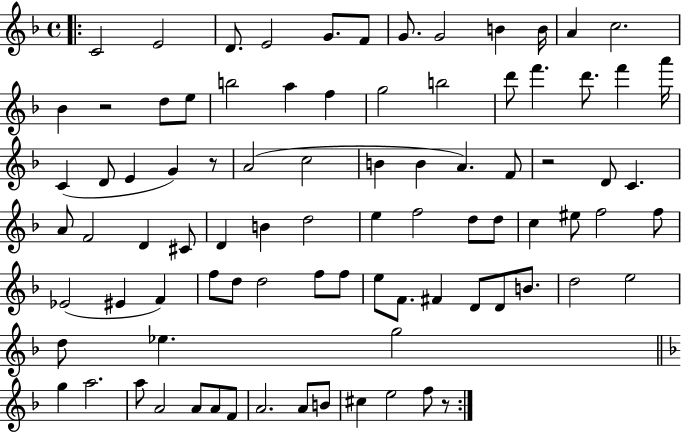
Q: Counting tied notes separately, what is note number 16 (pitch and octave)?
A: B5